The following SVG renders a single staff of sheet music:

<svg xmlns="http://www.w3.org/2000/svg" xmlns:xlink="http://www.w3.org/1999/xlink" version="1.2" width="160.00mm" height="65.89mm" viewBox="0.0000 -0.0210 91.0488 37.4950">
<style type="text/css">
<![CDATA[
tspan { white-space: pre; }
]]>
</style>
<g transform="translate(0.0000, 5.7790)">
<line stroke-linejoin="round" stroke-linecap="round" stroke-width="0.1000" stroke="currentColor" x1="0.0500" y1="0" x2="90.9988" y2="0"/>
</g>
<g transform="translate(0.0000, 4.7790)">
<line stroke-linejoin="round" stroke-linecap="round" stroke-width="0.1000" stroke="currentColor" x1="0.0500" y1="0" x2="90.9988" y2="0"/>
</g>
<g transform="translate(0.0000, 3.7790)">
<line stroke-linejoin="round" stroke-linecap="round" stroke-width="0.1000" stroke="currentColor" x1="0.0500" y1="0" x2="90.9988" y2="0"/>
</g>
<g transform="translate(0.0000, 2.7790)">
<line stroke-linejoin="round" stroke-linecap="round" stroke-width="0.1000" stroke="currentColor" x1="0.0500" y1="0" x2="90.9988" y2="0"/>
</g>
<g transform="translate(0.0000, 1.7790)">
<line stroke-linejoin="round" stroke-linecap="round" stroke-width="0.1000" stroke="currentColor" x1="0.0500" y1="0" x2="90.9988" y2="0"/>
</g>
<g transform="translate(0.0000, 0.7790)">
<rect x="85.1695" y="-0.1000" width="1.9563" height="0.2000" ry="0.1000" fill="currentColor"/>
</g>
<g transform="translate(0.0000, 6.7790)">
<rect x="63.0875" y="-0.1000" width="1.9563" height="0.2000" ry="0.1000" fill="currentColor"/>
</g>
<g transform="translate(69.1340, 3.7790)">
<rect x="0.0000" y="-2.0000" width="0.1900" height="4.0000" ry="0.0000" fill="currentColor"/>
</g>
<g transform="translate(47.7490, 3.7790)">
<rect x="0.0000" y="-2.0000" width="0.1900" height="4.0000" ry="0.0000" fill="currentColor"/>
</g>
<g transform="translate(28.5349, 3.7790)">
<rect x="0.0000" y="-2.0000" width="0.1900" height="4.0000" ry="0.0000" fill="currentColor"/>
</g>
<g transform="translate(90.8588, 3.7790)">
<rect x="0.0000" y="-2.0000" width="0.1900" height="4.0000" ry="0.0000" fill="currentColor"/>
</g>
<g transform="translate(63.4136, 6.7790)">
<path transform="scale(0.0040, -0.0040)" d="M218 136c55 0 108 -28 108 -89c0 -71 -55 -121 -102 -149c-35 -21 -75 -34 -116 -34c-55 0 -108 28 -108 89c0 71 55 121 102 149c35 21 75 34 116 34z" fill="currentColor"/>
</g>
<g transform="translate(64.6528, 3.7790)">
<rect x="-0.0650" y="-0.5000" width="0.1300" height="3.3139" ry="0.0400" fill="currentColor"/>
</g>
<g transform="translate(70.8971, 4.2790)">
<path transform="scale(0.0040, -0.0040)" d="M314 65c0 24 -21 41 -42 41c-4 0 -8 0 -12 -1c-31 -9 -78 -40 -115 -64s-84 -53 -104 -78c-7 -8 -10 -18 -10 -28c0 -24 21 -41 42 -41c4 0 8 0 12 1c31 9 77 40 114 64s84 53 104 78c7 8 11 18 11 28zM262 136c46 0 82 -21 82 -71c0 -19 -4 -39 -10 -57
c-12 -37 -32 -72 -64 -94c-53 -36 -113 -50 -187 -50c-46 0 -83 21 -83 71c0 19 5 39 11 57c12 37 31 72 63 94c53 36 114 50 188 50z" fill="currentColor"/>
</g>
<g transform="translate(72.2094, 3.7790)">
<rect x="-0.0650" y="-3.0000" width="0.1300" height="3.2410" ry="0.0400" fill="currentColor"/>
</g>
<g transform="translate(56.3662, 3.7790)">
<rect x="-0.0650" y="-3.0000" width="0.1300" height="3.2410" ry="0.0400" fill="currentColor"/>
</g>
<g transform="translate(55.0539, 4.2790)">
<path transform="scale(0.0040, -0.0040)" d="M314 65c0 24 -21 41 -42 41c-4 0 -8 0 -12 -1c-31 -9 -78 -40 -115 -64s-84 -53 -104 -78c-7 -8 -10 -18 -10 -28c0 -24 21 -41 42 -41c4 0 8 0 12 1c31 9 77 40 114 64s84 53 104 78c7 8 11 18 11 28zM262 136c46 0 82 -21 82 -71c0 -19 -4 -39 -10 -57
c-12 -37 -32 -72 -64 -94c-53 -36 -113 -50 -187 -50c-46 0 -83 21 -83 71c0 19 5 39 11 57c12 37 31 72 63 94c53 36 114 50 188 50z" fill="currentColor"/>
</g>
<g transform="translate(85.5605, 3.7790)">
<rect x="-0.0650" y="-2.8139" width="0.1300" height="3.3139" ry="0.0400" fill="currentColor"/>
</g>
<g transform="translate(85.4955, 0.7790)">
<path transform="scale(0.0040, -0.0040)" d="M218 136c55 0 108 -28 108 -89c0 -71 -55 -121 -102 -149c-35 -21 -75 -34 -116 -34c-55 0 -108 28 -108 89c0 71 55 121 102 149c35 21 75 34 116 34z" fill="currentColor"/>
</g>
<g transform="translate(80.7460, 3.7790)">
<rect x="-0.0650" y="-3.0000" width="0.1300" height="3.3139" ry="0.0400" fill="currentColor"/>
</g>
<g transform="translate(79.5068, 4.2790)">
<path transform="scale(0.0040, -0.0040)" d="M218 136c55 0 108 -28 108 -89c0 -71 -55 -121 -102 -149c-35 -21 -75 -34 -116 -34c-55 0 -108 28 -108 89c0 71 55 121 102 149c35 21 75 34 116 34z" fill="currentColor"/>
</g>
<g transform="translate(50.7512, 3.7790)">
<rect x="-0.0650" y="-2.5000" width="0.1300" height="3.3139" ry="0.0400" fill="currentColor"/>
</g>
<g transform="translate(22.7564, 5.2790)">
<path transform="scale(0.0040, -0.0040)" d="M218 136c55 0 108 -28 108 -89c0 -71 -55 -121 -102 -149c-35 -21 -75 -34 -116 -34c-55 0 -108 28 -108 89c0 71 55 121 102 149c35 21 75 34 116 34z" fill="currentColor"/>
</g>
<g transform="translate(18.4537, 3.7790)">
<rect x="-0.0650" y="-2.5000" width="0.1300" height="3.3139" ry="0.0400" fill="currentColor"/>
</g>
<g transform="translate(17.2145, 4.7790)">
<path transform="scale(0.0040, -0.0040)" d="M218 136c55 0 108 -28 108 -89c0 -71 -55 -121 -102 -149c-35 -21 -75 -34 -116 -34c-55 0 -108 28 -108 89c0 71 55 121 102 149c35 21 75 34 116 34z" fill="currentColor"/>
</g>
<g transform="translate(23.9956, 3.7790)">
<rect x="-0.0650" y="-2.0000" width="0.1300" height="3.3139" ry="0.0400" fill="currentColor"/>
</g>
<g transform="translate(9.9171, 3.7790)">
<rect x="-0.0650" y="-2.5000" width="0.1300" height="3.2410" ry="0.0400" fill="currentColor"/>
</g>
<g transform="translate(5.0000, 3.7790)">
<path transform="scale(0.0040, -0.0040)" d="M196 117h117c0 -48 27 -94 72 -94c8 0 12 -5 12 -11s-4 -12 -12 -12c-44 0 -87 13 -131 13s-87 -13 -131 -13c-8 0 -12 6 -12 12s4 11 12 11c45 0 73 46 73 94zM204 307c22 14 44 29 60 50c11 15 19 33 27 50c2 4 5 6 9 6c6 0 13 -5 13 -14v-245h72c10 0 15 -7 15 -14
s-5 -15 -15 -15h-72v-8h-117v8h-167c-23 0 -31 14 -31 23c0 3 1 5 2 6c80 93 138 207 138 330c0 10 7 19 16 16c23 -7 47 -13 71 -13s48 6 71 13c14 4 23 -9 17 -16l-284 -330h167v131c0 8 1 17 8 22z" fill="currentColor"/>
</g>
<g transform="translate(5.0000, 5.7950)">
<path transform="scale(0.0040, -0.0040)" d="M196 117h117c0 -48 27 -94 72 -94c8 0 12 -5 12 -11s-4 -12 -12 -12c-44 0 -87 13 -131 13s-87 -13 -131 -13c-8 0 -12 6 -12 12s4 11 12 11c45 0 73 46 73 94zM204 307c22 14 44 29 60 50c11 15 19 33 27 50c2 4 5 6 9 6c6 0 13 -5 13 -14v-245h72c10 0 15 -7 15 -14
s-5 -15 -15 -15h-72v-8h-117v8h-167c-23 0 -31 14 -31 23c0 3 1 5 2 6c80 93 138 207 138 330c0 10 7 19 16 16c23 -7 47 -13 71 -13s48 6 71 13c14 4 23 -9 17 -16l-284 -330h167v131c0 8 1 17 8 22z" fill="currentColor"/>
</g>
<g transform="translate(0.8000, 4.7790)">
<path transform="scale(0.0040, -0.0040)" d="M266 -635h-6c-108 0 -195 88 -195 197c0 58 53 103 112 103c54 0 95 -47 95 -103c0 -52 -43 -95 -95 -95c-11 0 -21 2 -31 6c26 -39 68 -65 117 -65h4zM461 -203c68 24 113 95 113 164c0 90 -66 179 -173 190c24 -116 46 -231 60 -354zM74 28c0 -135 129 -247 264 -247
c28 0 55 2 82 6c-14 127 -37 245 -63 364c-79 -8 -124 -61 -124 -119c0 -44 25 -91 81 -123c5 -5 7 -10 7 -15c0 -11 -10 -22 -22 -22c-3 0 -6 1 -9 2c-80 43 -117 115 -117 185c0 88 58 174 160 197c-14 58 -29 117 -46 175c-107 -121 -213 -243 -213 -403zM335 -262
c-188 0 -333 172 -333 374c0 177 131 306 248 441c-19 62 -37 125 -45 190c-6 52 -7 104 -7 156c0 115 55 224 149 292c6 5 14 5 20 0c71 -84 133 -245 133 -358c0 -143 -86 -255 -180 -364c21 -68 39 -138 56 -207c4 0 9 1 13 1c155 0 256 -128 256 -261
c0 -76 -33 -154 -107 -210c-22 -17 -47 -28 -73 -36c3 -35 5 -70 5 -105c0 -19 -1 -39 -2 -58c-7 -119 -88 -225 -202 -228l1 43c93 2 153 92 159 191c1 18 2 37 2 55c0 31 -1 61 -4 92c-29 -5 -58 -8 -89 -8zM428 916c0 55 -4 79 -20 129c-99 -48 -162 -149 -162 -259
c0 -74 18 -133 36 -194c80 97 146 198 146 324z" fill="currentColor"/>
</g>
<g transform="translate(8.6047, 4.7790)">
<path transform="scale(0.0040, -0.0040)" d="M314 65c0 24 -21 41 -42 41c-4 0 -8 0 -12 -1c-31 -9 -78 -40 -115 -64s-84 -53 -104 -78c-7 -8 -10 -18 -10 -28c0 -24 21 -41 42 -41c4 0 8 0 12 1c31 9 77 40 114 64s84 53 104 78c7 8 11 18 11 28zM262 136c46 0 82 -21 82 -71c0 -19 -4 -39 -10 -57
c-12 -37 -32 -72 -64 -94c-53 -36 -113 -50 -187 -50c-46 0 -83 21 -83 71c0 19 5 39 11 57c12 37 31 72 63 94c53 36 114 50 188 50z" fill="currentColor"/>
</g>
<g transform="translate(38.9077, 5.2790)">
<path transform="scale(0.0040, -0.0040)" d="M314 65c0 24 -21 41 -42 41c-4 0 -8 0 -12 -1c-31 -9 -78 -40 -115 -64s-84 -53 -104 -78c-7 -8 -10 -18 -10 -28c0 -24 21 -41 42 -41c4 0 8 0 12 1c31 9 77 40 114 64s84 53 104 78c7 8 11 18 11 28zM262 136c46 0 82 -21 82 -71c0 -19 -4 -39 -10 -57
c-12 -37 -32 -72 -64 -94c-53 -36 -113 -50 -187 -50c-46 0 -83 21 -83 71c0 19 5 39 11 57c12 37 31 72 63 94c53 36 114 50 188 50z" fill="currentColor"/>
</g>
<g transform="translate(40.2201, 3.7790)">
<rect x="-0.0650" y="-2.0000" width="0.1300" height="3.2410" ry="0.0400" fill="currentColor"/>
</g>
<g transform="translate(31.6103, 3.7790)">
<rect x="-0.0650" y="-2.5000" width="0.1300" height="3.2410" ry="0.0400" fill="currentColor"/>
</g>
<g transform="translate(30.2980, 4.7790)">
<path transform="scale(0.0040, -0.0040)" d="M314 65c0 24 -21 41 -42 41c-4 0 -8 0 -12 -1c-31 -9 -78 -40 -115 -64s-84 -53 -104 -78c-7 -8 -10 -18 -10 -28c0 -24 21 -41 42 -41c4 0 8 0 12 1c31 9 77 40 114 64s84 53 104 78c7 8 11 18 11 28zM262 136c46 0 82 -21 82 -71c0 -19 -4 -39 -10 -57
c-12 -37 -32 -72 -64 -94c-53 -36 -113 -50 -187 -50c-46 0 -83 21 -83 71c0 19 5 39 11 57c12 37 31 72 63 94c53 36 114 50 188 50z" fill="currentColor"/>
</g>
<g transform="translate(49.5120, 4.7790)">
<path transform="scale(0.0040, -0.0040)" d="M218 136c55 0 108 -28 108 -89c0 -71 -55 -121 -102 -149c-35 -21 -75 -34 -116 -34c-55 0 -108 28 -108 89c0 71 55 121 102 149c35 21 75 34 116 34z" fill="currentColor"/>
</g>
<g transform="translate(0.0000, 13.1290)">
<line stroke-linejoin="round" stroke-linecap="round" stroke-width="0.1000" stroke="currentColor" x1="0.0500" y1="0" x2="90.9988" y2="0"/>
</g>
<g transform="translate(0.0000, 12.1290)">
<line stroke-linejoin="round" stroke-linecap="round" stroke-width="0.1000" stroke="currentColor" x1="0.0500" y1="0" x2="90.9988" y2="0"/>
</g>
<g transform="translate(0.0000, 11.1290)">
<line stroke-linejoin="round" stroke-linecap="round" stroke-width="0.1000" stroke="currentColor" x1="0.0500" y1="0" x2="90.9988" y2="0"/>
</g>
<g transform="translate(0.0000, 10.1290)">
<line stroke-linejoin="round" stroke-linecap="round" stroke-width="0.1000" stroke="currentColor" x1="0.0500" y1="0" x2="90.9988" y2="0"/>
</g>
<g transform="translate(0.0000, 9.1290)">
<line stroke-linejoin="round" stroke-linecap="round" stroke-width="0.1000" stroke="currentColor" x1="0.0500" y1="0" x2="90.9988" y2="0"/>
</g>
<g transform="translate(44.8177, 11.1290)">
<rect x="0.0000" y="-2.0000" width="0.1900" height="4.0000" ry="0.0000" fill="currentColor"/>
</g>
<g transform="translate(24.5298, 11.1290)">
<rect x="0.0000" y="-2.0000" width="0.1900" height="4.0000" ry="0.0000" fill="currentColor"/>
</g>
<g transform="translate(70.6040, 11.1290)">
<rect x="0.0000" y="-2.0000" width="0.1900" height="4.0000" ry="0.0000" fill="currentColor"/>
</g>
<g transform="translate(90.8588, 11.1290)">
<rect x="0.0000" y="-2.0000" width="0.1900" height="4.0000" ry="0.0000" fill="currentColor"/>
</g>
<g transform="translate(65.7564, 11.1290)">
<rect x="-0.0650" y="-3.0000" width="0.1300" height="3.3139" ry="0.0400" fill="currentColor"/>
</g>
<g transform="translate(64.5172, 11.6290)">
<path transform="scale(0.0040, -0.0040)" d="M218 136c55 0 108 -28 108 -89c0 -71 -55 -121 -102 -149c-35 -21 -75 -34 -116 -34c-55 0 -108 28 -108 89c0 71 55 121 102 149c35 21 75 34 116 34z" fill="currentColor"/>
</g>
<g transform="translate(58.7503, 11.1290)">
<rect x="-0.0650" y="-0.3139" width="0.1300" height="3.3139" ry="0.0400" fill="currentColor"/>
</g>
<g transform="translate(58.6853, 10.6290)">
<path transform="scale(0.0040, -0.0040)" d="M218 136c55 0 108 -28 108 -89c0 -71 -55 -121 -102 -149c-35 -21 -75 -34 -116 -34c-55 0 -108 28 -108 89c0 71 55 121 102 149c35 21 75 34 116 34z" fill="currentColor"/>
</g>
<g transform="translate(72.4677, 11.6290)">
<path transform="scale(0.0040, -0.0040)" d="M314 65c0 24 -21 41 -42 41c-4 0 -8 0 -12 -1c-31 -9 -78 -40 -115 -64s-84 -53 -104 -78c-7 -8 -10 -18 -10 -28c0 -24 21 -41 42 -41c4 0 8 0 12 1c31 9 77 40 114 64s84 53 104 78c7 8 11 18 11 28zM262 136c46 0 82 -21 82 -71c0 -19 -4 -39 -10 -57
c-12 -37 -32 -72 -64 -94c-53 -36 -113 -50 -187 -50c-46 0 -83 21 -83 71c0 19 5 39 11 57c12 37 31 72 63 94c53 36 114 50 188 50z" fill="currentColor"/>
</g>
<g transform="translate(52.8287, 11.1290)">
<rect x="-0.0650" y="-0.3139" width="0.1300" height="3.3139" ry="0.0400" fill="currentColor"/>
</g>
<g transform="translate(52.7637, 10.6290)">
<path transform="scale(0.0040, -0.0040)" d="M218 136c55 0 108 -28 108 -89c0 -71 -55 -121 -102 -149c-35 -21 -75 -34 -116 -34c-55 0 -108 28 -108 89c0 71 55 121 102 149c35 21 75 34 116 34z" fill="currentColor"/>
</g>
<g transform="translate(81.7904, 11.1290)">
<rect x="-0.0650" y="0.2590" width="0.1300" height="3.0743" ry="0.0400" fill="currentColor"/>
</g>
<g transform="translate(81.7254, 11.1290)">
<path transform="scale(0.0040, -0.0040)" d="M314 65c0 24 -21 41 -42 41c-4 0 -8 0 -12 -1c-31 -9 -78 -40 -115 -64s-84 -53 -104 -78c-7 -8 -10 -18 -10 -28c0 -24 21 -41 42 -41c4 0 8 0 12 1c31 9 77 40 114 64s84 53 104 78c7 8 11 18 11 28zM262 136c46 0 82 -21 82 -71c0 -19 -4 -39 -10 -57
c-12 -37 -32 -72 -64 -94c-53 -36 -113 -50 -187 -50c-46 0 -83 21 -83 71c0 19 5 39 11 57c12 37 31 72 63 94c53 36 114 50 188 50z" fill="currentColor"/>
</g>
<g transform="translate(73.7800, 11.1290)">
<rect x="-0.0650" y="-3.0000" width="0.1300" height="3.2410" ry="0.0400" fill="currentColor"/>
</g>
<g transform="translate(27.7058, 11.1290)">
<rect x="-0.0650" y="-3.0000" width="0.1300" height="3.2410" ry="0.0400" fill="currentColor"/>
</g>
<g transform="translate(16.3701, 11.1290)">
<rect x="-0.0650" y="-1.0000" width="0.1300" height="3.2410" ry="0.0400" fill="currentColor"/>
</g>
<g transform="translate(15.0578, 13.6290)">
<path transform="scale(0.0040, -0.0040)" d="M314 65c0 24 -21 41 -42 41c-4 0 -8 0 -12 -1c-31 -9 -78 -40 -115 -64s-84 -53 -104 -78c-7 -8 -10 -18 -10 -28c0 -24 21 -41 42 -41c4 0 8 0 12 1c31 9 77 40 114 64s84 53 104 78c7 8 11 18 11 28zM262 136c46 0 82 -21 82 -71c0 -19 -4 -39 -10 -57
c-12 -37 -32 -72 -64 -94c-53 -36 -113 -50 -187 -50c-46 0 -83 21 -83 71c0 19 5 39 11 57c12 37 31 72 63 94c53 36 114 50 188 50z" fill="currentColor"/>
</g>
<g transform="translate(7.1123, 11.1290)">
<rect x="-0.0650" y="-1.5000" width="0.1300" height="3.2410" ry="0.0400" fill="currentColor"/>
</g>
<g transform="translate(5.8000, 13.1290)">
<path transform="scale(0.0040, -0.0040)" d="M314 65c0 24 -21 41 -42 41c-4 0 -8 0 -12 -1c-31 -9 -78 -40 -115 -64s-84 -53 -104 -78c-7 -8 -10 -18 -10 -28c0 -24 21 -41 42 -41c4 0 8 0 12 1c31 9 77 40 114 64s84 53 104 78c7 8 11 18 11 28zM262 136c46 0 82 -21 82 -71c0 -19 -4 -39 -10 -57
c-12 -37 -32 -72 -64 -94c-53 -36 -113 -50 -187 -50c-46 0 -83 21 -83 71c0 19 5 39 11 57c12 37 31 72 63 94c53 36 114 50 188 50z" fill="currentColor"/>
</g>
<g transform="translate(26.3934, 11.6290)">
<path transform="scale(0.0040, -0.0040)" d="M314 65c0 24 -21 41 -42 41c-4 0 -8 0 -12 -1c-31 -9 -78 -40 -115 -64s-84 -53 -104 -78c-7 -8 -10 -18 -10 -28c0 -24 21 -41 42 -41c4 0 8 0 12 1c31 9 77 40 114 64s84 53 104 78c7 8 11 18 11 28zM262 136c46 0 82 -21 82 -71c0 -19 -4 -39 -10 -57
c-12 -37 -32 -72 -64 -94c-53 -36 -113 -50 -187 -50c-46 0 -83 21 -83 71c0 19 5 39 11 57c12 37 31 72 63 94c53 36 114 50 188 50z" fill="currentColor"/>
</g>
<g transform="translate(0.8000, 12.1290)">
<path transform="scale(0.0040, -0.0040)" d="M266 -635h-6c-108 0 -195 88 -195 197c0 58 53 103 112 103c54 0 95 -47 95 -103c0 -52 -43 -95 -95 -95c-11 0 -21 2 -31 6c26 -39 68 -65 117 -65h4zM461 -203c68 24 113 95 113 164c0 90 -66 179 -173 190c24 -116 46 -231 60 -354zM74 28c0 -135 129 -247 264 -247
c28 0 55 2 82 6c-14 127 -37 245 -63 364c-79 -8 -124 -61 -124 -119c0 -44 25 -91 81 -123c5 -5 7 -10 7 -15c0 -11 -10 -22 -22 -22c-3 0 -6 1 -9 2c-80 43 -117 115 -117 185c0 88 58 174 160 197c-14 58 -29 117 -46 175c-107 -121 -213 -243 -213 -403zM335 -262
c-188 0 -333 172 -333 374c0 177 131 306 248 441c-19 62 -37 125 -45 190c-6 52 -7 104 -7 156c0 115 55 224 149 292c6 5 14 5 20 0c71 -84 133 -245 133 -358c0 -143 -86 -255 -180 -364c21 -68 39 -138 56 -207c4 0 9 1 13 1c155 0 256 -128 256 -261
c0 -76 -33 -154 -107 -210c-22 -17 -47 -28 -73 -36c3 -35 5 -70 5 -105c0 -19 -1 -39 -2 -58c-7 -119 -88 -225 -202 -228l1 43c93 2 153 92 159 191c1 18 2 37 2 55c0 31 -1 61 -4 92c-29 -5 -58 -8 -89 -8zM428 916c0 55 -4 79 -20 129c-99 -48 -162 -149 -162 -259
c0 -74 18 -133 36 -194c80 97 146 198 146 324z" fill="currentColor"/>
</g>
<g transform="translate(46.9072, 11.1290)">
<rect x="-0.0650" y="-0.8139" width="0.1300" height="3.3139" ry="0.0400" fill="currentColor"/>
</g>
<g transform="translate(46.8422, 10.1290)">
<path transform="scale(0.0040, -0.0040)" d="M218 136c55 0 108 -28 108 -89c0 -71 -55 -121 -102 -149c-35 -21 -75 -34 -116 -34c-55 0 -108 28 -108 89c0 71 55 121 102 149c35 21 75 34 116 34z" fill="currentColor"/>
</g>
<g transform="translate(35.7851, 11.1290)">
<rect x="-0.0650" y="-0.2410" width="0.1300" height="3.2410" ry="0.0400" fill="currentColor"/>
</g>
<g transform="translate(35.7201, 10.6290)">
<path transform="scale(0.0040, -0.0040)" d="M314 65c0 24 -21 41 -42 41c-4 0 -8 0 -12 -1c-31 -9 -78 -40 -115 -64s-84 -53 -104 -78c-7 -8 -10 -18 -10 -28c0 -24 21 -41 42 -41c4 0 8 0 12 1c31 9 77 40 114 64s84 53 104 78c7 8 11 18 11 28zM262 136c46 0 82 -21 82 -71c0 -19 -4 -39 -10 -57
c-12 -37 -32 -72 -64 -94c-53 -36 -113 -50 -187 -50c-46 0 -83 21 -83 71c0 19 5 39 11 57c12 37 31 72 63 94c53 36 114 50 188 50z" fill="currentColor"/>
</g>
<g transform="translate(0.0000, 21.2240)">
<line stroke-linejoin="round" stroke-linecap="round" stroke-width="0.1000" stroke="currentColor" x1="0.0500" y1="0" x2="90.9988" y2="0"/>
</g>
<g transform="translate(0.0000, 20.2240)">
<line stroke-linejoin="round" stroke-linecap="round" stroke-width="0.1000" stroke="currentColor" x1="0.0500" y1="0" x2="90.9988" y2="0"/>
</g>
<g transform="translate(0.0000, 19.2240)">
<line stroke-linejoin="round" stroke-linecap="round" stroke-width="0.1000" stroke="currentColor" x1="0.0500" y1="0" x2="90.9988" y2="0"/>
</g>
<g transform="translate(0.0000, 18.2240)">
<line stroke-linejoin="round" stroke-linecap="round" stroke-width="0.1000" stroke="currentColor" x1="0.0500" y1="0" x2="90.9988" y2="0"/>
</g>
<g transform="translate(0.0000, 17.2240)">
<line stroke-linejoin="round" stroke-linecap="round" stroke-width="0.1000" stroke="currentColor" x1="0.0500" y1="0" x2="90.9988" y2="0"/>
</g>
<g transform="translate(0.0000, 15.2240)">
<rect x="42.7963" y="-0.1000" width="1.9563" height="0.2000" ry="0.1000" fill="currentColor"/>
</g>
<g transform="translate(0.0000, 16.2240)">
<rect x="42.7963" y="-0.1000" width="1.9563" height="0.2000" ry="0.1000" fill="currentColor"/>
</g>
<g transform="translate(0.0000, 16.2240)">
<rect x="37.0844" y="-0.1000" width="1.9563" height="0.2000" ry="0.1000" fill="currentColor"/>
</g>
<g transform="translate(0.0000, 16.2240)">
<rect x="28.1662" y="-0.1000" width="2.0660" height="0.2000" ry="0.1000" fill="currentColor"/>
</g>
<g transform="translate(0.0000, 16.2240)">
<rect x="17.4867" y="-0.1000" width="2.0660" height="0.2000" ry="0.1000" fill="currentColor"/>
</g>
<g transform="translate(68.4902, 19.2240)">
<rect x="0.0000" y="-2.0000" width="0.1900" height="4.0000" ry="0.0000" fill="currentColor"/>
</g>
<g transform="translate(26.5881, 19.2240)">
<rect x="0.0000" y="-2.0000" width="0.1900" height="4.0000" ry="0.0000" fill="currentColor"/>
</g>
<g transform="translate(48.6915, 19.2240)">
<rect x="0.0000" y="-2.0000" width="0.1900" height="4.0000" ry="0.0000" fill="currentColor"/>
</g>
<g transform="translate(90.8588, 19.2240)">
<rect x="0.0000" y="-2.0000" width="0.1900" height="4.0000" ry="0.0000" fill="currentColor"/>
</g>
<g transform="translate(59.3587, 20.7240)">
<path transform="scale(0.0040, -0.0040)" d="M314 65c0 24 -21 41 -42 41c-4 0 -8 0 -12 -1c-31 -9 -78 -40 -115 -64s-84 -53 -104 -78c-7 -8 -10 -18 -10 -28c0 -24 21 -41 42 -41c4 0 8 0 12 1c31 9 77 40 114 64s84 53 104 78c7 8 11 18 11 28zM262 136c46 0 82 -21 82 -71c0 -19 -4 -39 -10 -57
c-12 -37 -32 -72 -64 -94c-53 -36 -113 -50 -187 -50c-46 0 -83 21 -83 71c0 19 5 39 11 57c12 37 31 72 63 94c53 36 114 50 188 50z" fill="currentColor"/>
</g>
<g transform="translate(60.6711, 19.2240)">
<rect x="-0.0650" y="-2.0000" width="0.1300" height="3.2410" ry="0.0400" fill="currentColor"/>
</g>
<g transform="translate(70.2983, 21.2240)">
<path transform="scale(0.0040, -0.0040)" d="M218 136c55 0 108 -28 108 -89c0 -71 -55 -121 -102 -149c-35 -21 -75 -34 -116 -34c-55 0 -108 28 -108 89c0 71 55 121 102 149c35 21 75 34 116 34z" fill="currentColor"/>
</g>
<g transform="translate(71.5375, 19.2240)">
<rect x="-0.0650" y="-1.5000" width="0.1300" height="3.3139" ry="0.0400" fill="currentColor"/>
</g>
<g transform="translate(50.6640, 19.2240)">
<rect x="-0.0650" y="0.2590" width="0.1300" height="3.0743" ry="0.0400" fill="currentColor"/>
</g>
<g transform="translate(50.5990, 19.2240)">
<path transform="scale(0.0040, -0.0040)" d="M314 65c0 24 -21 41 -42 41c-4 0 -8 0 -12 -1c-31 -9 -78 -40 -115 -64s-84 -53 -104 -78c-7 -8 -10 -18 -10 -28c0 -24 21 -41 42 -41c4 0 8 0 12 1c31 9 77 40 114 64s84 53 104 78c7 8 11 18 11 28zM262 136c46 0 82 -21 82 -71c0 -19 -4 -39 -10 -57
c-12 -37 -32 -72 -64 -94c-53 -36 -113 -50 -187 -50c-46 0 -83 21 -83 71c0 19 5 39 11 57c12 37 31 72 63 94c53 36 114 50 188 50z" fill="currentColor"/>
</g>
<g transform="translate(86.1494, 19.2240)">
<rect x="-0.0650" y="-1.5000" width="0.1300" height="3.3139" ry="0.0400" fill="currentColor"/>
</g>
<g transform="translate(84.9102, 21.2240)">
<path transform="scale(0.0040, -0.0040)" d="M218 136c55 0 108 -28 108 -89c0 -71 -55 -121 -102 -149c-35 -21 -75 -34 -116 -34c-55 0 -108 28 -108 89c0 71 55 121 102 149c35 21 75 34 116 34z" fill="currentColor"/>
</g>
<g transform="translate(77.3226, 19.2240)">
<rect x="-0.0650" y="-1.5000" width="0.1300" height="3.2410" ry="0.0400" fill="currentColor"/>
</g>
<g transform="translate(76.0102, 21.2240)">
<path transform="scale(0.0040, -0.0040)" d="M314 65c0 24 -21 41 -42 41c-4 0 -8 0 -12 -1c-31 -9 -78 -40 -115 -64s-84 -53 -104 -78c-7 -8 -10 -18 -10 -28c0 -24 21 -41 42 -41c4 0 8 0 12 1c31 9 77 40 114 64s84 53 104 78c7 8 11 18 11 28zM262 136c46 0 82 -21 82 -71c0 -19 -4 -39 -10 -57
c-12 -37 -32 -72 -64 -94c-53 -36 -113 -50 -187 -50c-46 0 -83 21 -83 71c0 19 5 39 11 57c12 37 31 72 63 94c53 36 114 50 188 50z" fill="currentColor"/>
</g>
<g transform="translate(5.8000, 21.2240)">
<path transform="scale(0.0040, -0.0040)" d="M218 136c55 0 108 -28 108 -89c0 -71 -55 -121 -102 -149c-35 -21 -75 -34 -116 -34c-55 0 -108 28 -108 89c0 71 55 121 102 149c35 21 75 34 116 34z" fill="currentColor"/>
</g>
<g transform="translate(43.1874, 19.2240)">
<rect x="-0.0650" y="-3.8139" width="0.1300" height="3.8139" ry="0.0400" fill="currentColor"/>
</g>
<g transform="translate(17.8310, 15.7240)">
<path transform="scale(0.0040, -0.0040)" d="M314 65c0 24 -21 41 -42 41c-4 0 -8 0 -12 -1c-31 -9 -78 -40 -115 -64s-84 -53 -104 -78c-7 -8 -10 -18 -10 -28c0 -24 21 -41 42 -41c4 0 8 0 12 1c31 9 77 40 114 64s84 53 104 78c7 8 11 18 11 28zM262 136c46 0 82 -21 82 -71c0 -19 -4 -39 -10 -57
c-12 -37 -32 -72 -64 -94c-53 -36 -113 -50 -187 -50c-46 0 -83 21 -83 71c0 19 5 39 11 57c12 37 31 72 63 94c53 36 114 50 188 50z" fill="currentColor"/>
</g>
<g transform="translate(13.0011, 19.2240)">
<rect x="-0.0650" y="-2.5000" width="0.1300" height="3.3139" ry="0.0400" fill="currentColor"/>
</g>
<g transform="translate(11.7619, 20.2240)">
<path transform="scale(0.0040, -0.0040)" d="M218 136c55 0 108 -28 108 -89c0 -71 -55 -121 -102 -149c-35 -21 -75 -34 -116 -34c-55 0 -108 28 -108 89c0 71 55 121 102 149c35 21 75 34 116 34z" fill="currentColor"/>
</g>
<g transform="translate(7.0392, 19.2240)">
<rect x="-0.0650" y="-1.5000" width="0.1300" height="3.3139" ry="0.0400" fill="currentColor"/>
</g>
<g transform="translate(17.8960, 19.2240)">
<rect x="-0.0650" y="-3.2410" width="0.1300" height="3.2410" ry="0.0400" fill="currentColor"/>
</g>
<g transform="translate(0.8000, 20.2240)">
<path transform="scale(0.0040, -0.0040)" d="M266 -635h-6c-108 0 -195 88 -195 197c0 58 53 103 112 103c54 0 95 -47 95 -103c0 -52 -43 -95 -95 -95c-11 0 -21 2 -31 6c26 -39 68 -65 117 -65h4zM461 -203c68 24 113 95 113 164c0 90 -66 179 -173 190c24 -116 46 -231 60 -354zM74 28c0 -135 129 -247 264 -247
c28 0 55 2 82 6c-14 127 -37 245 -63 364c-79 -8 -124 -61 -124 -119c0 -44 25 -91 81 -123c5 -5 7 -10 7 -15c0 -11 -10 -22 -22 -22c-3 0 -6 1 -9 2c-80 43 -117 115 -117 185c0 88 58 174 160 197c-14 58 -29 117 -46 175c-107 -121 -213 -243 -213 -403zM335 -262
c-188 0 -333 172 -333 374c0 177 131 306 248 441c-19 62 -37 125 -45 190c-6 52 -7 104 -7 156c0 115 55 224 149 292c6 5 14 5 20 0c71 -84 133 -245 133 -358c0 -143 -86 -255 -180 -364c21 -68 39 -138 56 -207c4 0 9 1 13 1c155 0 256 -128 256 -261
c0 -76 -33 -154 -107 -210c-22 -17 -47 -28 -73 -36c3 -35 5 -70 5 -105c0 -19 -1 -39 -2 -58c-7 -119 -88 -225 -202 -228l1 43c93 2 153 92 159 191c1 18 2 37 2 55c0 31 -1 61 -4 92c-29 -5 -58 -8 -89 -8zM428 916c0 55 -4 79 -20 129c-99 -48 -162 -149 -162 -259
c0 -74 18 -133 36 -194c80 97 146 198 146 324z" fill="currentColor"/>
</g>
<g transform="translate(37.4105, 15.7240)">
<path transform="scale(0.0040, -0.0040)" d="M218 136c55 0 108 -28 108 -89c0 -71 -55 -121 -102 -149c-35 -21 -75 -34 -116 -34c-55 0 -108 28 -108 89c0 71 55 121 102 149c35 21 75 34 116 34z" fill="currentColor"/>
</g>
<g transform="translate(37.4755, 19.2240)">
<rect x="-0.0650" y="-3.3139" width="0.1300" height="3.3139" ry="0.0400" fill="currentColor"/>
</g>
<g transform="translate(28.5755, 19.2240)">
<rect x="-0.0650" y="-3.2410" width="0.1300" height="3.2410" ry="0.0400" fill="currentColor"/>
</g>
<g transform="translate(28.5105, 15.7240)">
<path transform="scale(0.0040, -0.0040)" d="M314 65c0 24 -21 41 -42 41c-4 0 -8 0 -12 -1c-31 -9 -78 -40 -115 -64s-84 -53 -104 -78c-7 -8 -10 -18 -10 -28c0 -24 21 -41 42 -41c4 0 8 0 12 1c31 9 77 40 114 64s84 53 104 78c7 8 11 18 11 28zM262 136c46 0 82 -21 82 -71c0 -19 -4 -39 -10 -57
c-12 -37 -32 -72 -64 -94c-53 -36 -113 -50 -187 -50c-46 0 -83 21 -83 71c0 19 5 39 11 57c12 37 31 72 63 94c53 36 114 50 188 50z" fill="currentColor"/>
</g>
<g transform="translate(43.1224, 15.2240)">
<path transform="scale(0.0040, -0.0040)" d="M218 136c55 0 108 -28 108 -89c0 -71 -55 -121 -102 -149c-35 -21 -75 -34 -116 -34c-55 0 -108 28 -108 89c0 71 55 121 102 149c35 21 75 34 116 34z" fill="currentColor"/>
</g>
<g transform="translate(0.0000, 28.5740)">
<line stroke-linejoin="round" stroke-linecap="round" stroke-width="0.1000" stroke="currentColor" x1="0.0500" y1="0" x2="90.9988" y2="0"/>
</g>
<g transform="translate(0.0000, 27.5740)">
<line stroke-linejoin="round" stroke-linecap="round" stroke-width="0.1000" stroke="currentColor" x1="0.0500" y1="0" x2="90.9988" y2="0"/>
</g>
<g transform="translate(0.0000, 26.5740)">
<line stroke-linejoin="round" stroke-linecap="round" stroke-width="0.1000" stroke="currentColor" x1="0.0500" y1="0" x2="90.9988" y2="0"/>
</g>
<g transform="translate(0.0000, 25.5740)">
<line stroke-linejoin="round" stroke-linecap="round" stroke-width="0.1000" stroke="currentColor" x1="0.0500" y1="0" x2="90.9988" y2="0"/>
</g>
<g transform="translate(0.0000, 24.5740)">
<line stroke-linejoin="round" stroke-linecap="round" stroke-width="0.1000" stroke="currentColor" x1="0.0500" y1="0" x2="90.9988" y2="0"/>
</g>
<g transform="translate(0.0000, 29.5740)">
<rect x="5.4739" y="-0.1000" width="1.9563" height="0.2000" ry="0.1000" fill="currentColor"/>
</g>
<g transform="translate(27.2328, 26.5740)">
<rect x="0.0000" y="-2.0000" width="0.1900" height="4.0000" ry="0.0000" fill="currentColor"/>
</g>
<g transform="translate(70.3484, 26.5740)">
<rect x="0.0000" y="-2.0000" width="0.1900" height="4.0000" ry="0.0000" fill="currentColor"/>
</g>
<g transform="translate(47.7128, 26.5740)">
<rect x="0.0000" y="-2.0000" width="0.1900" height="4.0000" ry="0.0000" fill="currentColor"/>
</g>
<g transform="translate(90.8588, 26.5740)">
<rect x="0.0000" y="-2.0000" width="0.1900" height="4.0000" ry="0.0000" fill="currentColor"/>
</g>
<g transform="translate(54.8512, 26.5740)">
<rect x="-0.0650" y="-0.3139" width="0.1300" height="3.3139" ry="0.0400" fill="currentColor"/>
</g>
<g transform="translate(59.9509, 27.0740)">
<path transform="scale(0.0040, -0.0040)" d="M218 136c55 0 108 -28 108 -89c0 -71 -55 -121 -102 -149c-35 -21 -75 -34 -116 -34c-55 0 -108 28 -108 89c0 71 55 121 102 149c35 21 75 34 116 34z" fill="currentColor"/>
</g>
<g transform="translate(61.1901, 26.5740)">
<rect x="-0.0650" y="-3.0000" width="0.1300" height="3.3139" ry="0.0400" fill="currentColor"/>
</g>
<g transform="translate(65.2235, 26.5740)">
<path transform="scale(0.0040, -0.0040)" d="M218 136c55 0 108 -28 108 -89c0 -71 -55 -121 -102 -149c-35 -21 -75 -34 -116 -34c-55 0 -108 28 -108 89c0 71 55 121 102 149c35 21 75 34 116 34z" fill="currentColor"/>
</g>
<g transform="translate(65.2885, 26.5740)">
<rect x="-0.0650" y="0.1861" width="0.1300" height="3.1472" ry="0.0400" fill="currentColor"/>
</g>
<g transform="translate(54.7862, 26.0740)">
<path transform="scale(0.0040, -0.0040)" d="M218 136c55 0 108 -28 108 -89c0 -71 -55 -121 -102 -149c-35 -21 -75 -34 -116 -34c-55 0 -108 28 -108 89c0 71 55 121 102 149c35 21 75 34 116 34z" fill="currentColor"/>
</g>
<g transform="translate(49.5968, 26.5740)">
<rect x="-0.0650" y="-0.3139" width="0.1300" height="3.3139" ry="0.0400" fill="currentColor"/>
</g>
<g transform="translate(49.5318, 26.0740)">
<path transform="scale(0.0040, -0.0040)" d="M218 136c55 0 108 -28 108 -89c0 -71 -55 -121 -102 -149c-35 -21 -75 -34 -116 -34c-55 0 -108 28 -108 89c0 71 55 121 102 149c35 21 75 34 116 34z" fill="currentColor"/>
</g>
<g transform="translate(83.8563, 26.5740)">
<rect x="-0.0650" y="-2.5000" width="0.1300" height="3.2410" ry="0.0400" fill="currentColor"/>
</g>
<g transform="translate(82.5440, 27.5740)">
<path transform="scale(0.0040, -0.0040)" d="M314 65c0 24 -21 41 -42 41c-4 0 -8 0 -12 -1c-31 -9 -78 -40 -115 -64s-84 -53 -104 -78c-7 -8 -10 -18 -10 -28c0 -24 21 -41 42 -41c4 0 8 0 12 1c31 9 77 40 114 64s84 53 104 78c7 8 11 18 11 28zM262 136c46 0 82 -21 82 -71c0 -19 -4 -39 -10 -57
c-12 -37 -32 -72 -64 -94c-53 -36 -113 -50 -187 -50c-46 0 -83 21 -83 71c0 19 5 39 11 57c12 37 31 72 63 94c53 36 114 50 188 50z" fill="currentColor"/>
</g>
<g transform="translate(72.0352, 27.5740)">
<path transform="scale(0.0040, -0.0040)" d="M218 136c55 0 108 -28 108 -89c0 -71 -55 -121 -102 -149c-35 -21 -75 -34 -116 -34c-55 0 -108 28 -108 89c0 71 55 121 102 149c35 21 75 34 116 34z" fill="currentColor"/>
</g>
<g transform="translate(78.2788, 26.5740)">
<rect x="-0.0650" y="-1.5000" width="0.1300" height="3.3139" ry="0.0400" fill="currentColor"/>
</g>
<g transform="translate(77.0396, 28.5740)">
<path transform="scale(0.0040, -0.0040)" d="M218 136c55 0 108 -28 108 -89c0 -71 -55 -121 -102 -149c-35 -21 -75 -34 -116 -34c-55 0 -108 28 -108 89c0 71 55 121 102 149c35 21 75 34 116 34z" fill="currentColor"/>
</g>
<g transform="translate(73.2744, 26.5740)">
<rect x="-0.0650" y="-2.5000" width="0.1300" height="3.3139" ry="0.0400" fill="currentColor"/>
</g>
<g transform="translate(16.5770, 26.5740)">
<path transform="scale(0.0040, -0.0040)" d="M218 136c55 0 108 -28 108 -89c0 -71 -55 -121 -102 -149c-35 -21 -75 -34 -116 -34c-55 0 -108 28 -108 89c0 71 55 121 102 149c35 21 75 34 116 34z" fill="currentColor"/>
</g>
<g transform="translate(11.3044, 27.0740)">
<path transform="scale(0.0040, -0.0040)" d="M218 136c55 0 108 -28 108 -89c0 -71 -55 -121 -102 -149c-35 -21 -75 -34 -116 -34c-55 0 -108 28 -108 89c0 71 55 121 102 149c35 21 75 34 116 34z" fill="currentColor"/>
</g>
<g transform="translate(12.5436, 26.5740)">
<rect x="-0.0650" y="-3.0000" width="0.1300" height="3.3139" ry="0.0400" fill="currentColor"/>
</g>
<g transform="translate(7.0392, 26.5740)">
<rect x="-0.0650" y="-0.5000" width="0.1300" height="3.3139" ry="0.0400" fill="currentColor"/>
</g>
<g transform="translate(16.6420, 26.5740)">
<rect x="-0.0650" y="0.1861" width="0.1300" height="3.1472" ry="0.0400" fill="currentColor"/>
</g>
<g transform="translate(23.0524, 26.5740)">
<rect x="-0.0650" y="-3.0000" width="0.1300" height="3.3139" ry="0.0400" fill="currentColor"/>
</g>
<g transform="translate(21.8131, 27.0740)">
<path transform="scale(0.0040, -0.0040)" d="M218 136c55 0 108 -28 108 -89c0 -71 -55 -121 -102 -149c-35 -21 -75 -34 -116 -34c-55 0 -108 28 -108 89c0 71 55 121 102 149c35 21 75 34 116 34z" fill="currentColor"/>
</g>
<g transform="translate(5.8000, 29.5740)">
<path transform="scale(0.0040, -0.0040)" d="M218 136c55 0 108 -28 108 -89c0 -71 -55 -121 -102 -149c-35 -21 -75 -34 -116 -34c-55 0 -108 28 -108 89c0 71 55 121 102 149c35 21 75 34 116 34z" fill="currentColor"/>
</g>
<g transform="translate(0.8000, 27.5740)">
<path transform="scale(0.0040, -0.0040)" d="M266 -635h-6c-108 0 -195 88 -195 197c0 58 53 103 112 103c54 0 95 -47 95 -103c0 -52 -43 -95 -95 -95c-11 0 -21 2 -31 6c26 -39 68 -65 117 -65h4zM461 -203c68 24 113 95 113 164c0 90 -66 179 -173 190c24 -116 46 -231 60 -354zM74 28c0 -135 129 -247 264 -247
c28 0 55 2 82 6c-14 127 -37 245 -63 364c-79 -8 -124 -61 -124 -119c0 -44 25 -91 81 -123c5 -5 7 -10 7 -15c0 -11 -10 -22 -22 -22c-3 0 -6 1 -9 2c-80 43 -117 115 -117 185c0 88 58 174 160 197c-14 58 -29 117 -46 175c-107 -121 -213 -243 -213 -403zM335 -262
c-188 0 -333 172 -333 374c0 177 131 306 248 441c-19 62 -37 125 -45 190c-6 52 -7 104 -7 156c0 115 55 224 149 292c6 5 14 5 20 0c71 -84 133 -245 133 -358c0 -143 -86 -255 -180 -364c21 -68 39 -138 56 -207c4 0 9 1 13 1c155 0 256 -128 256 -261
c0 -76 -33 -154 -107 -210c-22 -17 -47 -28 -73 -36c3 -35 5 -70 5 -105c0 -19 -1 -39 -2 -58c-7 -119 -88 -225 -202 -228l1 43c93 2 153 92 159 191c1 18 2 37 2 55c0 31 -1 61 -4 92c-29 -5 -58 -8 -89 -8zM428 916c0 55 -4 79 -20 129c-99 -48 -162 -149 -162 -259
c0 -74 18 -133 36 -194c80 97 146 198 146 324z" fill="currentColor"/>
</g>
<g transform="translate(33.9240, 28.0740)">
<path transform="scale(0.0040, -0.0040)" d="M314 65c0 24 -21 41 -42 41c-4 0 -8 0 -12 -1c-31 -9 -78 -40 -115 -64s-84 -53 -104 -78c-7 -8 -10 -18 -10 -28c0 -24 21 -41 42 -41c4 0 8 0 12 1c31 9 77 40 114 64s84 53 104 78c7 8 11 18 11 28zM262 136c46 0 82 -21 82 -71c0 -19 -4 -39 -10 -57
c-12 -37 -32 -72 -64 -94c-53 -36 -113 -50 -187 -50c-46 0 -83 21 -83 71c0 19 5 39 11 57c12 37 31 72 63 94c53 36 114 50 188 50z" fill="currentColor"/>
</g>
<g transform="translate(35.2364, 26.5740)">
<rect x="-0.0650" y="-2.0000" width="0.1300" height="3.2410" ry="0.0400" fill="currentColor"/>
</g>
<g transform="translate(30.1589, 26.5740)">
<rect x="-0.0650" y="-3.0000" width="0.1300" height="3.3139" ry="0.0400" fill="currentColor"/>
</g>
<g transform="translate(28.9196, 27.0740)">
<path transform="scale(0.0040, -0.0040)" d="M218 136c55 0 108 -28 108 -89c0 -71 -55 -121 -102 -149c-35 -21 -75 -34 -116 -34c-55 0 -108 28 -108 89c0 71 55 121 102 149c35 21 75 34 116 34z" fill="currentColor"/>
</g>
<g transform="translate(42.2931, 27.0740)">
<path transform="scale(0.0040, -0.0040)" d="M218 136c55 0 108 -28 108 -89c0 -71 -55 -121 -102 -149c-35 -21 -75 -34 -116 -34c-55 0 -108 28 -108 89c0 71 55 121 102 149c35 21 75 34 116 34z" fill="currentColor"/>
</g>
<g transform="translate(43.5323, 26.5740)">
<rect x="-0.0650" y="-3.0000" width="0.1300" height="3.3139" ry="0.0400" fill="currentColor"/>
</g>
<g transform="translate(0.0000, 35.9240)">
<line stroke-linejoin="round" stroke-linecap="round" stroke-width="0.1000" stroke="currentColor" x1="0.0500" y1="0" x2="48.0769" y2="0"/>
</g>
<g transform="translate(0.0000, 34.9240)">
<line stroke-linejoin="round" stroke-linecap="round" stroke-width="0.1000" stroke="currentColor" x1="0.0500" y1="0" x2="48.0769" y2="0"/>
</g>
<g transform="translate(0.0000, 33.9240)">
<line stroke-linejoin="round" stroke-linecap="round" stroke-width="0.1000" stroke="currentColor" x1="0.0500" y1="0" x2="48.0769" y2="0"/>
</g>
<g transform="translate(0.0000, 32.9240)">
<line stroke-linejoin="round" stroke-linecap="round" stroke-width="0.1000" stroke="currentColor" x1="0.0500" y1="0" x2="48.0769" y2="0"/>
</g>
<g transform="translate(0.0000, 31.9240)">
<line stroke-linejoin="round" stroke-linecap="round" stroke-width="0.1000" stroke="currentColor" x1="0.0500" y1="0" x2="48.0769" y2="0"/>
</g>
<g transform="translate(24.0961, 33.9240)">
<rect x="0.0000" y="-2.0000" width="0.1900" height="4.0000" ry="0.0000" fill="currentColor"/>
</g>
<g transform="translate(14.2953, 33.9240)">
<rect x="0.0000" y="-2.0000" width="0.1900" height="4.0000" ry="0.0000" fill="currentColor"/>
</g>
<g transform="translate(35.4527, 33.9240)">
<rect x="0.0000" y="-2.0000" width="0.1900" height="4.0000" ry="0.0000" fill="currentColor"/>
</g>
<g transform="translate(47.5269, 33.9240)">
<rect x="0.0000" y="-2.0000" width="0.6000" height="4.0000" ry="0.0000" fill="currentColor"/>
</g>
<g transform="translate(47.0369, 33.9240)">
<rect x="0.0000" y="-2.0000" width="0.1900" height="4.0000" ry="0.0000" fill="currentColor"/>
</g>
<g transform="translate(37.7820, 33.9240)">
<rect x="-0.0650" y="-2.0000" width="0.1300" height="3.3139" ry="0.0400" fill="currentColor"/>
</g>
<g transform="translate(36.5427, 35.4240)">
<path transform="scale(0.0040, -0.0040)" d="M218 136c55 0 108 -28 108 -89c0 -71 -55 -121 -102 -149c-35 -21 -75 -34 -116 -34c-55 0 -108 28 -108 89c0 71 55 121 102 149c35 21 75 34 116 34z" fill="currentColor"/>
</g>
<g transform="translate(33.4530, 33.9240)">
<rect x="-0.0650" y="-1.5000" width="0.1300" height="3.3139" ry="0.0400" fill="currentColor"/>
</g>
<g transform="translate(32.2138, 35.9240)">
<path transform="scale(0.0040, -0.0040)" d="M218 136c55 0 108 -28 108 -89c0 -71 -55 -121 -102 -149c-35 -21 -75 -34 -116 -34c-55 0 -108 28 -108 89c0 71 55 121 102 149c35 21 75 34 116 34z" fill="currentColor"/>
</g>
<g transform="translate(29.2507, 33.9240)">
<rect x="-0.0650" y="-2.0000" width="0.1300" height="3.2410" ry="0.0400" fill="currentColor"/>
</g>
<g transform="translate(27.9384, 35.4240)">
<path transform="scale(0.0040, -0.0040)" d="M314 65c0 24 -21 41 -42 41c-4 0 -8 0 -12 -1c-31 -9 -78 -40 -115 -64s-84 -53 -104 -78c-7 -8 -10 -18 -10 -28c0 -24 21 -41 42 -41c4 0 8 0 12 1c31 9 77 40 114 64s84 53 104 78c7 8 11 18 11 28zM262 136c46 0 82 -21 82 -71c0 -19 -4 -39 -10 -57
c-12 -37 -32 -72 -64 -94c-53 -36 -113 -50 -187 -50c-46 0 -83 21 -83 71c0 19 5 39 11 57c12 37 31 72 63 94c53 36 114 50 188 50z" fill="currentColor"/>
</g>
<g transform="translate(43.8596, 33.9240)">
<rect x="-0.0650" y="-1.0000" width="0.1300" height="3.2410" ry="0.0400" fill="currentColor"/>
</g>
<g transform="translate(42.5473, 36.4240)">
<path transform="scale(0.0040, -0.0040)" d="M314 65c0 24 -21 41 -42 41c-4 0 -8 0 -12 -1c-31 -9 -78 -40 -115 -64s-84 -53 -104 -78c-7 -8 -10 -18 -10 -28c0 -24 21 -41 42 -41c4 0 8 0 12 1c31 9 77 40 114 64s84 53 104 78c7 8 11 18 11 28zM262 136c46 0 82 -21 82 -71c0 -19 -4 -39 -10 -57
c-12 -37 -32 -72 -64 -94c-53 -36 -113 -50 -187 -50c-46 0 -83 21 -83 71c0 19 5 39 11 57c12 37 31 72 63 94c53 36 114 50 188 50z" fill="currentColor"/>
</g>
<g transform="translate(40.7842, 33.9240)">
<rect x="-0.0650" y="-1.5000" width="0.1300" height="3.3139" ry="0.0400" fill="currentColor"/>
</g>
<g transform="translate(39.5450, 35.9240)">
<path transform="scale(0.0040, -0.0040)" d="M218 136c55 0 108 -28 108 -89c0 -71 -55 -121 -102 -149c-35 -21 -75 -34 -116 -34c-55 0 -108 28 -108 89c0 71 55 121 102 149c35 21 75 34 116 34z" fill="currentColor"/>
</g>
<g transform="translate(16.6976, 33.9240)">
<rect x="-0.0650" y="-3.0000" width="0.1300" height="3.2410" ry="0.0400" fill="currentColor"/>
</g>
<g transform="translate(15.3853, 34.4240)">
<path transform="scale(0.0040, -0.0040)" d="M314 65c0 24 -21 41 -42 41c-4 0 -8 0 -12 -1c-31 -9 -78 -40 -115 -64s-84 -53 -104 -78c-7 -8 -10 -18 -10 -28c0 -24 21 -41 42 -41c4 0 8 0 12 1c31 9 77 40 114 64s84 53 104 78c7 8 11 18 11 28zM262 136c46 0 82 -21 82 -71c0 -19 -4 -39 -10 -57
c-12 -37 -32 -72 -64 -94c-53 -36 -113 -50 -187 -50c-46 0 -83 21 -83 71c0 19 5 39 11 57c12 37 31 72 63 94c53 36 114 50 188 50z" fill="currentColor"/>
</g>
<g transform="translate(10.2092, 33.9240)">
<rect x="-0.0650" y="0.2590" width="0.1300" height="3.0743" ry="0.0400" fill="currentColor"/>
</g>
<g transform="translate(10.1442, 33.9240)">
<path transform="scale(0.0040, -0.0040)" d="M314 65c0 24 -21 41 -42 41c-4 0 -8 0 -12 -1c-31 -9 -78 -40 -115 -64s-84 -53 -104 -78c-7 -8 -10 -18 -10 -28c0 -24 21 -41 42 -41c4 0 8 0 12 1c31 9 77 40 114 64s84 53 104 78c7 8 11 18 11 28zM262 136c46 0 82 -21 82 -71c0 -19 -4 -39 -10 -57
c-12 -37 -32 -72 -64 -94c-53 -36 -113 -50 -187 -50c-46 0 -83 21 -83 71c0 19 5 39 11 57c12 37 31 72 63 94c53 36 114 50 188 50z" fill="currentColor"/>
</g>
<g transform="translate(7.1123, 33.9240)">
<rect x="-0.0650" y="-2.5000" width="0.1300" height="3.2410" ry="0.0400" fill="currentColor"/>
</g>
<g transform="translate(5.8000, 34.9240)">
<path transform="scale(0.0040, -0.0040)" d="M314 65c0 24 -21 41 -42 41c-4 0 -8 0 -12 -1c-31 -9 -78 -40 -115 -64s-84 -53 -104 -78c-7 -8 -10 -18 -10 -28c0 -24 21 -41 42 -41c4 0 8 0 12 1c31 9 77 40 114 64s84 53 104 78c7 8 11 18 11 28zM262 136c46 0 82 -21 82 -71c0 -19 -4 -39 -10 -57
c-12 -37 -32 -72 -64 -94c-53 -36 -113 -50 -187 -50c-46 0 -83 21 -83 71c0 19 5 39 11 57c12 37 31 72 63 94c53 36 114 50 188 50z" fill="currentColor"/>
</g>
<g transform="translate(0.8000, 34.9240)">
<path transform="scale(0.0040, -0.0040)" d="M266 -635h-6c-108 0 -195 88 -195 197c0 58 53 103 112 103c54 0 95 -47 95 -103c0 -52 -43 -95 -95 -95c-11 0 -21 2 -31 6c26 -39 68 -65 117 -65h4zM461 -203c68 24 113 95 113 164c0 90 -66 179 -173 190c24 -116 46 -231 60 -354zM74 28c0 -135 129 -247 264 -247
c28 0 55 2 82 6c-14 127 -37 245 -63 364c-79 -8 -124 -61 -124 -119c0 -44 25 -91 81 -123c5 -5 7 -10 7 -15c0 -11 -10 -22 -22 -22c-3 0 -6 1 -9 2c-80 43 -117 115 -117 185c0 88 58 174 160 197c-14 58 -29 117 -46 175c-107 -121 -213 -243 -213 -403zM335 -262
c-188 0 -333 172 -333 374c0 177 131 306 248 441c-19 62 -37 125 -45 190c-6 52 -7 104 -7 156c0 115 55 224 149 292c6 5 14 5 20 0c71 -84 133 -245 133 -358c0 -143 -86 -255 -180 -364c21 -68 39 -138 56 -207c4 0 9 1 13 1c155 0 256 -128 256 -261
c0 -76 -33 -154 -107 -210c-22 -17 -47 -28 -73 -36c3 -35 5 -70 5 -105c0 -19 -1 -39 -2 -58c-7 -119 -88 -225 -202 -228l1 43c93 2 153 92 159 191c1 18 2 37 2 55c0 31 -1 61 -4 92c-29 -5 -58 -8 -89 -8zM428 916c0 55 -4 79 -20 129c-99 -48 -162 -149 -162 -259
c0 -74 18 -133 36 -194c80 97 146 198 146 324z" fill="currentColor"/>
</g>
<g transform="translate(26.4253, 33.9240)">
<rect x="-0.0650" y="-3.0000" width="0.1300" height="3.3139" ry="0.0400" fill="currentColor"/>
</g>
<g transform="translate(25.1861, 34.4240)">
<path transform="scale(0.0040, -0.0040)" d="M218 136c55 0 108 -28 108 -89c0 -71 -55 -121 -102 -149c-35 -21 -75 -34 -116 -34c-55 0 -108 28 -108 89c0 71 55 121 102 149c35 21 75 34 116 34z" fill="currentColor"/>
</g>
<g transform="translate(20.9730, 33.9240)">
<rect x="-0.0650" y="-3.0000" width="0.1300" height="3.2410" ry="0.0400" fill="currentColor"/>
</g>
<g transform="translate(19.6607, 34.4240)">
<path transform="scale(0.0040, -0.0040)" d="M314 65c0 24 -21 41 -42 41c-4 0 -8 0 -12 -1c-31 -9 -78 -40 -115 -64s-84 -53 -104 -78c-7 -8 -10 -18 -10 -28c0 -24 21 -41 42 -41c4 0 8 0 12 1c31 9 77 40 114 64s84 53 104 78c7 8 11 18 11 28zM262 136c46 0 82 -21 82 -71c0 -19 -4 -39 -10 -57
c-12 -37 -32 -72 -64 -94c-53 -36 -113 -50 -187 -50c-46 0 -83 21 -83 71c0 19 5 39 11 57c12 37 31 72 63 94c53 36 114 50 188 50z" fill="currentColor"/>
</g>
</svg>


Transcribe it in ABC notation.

X:1
T:
M:4/4
L:1/8
K:C
G4 G2 F2 | G4 F4 | G2 A4 C2 | A4 A2 a2 |
E4 D4 | A4 c4 | d2 c2 c2 A2 | A4 B4 |
E2 G2 b4 | b4 b2 c'2 | B4 F4 | E2 E4 E2 |
C2 A2 B2 A2 | A2 F4 A2 | c2 c2 A2 B2 | G2 E2 G4 |
G4 B4 | A4 A4 | A2 F4 E2 | F2 E2 D4 |]